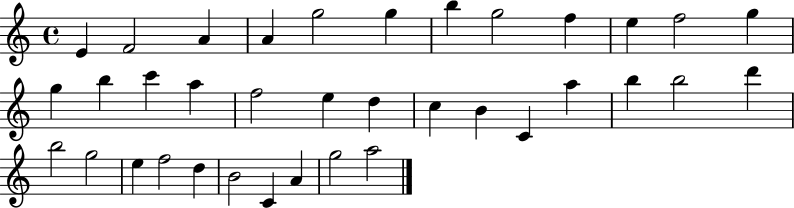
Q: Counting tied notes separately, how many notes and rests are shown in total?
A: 36